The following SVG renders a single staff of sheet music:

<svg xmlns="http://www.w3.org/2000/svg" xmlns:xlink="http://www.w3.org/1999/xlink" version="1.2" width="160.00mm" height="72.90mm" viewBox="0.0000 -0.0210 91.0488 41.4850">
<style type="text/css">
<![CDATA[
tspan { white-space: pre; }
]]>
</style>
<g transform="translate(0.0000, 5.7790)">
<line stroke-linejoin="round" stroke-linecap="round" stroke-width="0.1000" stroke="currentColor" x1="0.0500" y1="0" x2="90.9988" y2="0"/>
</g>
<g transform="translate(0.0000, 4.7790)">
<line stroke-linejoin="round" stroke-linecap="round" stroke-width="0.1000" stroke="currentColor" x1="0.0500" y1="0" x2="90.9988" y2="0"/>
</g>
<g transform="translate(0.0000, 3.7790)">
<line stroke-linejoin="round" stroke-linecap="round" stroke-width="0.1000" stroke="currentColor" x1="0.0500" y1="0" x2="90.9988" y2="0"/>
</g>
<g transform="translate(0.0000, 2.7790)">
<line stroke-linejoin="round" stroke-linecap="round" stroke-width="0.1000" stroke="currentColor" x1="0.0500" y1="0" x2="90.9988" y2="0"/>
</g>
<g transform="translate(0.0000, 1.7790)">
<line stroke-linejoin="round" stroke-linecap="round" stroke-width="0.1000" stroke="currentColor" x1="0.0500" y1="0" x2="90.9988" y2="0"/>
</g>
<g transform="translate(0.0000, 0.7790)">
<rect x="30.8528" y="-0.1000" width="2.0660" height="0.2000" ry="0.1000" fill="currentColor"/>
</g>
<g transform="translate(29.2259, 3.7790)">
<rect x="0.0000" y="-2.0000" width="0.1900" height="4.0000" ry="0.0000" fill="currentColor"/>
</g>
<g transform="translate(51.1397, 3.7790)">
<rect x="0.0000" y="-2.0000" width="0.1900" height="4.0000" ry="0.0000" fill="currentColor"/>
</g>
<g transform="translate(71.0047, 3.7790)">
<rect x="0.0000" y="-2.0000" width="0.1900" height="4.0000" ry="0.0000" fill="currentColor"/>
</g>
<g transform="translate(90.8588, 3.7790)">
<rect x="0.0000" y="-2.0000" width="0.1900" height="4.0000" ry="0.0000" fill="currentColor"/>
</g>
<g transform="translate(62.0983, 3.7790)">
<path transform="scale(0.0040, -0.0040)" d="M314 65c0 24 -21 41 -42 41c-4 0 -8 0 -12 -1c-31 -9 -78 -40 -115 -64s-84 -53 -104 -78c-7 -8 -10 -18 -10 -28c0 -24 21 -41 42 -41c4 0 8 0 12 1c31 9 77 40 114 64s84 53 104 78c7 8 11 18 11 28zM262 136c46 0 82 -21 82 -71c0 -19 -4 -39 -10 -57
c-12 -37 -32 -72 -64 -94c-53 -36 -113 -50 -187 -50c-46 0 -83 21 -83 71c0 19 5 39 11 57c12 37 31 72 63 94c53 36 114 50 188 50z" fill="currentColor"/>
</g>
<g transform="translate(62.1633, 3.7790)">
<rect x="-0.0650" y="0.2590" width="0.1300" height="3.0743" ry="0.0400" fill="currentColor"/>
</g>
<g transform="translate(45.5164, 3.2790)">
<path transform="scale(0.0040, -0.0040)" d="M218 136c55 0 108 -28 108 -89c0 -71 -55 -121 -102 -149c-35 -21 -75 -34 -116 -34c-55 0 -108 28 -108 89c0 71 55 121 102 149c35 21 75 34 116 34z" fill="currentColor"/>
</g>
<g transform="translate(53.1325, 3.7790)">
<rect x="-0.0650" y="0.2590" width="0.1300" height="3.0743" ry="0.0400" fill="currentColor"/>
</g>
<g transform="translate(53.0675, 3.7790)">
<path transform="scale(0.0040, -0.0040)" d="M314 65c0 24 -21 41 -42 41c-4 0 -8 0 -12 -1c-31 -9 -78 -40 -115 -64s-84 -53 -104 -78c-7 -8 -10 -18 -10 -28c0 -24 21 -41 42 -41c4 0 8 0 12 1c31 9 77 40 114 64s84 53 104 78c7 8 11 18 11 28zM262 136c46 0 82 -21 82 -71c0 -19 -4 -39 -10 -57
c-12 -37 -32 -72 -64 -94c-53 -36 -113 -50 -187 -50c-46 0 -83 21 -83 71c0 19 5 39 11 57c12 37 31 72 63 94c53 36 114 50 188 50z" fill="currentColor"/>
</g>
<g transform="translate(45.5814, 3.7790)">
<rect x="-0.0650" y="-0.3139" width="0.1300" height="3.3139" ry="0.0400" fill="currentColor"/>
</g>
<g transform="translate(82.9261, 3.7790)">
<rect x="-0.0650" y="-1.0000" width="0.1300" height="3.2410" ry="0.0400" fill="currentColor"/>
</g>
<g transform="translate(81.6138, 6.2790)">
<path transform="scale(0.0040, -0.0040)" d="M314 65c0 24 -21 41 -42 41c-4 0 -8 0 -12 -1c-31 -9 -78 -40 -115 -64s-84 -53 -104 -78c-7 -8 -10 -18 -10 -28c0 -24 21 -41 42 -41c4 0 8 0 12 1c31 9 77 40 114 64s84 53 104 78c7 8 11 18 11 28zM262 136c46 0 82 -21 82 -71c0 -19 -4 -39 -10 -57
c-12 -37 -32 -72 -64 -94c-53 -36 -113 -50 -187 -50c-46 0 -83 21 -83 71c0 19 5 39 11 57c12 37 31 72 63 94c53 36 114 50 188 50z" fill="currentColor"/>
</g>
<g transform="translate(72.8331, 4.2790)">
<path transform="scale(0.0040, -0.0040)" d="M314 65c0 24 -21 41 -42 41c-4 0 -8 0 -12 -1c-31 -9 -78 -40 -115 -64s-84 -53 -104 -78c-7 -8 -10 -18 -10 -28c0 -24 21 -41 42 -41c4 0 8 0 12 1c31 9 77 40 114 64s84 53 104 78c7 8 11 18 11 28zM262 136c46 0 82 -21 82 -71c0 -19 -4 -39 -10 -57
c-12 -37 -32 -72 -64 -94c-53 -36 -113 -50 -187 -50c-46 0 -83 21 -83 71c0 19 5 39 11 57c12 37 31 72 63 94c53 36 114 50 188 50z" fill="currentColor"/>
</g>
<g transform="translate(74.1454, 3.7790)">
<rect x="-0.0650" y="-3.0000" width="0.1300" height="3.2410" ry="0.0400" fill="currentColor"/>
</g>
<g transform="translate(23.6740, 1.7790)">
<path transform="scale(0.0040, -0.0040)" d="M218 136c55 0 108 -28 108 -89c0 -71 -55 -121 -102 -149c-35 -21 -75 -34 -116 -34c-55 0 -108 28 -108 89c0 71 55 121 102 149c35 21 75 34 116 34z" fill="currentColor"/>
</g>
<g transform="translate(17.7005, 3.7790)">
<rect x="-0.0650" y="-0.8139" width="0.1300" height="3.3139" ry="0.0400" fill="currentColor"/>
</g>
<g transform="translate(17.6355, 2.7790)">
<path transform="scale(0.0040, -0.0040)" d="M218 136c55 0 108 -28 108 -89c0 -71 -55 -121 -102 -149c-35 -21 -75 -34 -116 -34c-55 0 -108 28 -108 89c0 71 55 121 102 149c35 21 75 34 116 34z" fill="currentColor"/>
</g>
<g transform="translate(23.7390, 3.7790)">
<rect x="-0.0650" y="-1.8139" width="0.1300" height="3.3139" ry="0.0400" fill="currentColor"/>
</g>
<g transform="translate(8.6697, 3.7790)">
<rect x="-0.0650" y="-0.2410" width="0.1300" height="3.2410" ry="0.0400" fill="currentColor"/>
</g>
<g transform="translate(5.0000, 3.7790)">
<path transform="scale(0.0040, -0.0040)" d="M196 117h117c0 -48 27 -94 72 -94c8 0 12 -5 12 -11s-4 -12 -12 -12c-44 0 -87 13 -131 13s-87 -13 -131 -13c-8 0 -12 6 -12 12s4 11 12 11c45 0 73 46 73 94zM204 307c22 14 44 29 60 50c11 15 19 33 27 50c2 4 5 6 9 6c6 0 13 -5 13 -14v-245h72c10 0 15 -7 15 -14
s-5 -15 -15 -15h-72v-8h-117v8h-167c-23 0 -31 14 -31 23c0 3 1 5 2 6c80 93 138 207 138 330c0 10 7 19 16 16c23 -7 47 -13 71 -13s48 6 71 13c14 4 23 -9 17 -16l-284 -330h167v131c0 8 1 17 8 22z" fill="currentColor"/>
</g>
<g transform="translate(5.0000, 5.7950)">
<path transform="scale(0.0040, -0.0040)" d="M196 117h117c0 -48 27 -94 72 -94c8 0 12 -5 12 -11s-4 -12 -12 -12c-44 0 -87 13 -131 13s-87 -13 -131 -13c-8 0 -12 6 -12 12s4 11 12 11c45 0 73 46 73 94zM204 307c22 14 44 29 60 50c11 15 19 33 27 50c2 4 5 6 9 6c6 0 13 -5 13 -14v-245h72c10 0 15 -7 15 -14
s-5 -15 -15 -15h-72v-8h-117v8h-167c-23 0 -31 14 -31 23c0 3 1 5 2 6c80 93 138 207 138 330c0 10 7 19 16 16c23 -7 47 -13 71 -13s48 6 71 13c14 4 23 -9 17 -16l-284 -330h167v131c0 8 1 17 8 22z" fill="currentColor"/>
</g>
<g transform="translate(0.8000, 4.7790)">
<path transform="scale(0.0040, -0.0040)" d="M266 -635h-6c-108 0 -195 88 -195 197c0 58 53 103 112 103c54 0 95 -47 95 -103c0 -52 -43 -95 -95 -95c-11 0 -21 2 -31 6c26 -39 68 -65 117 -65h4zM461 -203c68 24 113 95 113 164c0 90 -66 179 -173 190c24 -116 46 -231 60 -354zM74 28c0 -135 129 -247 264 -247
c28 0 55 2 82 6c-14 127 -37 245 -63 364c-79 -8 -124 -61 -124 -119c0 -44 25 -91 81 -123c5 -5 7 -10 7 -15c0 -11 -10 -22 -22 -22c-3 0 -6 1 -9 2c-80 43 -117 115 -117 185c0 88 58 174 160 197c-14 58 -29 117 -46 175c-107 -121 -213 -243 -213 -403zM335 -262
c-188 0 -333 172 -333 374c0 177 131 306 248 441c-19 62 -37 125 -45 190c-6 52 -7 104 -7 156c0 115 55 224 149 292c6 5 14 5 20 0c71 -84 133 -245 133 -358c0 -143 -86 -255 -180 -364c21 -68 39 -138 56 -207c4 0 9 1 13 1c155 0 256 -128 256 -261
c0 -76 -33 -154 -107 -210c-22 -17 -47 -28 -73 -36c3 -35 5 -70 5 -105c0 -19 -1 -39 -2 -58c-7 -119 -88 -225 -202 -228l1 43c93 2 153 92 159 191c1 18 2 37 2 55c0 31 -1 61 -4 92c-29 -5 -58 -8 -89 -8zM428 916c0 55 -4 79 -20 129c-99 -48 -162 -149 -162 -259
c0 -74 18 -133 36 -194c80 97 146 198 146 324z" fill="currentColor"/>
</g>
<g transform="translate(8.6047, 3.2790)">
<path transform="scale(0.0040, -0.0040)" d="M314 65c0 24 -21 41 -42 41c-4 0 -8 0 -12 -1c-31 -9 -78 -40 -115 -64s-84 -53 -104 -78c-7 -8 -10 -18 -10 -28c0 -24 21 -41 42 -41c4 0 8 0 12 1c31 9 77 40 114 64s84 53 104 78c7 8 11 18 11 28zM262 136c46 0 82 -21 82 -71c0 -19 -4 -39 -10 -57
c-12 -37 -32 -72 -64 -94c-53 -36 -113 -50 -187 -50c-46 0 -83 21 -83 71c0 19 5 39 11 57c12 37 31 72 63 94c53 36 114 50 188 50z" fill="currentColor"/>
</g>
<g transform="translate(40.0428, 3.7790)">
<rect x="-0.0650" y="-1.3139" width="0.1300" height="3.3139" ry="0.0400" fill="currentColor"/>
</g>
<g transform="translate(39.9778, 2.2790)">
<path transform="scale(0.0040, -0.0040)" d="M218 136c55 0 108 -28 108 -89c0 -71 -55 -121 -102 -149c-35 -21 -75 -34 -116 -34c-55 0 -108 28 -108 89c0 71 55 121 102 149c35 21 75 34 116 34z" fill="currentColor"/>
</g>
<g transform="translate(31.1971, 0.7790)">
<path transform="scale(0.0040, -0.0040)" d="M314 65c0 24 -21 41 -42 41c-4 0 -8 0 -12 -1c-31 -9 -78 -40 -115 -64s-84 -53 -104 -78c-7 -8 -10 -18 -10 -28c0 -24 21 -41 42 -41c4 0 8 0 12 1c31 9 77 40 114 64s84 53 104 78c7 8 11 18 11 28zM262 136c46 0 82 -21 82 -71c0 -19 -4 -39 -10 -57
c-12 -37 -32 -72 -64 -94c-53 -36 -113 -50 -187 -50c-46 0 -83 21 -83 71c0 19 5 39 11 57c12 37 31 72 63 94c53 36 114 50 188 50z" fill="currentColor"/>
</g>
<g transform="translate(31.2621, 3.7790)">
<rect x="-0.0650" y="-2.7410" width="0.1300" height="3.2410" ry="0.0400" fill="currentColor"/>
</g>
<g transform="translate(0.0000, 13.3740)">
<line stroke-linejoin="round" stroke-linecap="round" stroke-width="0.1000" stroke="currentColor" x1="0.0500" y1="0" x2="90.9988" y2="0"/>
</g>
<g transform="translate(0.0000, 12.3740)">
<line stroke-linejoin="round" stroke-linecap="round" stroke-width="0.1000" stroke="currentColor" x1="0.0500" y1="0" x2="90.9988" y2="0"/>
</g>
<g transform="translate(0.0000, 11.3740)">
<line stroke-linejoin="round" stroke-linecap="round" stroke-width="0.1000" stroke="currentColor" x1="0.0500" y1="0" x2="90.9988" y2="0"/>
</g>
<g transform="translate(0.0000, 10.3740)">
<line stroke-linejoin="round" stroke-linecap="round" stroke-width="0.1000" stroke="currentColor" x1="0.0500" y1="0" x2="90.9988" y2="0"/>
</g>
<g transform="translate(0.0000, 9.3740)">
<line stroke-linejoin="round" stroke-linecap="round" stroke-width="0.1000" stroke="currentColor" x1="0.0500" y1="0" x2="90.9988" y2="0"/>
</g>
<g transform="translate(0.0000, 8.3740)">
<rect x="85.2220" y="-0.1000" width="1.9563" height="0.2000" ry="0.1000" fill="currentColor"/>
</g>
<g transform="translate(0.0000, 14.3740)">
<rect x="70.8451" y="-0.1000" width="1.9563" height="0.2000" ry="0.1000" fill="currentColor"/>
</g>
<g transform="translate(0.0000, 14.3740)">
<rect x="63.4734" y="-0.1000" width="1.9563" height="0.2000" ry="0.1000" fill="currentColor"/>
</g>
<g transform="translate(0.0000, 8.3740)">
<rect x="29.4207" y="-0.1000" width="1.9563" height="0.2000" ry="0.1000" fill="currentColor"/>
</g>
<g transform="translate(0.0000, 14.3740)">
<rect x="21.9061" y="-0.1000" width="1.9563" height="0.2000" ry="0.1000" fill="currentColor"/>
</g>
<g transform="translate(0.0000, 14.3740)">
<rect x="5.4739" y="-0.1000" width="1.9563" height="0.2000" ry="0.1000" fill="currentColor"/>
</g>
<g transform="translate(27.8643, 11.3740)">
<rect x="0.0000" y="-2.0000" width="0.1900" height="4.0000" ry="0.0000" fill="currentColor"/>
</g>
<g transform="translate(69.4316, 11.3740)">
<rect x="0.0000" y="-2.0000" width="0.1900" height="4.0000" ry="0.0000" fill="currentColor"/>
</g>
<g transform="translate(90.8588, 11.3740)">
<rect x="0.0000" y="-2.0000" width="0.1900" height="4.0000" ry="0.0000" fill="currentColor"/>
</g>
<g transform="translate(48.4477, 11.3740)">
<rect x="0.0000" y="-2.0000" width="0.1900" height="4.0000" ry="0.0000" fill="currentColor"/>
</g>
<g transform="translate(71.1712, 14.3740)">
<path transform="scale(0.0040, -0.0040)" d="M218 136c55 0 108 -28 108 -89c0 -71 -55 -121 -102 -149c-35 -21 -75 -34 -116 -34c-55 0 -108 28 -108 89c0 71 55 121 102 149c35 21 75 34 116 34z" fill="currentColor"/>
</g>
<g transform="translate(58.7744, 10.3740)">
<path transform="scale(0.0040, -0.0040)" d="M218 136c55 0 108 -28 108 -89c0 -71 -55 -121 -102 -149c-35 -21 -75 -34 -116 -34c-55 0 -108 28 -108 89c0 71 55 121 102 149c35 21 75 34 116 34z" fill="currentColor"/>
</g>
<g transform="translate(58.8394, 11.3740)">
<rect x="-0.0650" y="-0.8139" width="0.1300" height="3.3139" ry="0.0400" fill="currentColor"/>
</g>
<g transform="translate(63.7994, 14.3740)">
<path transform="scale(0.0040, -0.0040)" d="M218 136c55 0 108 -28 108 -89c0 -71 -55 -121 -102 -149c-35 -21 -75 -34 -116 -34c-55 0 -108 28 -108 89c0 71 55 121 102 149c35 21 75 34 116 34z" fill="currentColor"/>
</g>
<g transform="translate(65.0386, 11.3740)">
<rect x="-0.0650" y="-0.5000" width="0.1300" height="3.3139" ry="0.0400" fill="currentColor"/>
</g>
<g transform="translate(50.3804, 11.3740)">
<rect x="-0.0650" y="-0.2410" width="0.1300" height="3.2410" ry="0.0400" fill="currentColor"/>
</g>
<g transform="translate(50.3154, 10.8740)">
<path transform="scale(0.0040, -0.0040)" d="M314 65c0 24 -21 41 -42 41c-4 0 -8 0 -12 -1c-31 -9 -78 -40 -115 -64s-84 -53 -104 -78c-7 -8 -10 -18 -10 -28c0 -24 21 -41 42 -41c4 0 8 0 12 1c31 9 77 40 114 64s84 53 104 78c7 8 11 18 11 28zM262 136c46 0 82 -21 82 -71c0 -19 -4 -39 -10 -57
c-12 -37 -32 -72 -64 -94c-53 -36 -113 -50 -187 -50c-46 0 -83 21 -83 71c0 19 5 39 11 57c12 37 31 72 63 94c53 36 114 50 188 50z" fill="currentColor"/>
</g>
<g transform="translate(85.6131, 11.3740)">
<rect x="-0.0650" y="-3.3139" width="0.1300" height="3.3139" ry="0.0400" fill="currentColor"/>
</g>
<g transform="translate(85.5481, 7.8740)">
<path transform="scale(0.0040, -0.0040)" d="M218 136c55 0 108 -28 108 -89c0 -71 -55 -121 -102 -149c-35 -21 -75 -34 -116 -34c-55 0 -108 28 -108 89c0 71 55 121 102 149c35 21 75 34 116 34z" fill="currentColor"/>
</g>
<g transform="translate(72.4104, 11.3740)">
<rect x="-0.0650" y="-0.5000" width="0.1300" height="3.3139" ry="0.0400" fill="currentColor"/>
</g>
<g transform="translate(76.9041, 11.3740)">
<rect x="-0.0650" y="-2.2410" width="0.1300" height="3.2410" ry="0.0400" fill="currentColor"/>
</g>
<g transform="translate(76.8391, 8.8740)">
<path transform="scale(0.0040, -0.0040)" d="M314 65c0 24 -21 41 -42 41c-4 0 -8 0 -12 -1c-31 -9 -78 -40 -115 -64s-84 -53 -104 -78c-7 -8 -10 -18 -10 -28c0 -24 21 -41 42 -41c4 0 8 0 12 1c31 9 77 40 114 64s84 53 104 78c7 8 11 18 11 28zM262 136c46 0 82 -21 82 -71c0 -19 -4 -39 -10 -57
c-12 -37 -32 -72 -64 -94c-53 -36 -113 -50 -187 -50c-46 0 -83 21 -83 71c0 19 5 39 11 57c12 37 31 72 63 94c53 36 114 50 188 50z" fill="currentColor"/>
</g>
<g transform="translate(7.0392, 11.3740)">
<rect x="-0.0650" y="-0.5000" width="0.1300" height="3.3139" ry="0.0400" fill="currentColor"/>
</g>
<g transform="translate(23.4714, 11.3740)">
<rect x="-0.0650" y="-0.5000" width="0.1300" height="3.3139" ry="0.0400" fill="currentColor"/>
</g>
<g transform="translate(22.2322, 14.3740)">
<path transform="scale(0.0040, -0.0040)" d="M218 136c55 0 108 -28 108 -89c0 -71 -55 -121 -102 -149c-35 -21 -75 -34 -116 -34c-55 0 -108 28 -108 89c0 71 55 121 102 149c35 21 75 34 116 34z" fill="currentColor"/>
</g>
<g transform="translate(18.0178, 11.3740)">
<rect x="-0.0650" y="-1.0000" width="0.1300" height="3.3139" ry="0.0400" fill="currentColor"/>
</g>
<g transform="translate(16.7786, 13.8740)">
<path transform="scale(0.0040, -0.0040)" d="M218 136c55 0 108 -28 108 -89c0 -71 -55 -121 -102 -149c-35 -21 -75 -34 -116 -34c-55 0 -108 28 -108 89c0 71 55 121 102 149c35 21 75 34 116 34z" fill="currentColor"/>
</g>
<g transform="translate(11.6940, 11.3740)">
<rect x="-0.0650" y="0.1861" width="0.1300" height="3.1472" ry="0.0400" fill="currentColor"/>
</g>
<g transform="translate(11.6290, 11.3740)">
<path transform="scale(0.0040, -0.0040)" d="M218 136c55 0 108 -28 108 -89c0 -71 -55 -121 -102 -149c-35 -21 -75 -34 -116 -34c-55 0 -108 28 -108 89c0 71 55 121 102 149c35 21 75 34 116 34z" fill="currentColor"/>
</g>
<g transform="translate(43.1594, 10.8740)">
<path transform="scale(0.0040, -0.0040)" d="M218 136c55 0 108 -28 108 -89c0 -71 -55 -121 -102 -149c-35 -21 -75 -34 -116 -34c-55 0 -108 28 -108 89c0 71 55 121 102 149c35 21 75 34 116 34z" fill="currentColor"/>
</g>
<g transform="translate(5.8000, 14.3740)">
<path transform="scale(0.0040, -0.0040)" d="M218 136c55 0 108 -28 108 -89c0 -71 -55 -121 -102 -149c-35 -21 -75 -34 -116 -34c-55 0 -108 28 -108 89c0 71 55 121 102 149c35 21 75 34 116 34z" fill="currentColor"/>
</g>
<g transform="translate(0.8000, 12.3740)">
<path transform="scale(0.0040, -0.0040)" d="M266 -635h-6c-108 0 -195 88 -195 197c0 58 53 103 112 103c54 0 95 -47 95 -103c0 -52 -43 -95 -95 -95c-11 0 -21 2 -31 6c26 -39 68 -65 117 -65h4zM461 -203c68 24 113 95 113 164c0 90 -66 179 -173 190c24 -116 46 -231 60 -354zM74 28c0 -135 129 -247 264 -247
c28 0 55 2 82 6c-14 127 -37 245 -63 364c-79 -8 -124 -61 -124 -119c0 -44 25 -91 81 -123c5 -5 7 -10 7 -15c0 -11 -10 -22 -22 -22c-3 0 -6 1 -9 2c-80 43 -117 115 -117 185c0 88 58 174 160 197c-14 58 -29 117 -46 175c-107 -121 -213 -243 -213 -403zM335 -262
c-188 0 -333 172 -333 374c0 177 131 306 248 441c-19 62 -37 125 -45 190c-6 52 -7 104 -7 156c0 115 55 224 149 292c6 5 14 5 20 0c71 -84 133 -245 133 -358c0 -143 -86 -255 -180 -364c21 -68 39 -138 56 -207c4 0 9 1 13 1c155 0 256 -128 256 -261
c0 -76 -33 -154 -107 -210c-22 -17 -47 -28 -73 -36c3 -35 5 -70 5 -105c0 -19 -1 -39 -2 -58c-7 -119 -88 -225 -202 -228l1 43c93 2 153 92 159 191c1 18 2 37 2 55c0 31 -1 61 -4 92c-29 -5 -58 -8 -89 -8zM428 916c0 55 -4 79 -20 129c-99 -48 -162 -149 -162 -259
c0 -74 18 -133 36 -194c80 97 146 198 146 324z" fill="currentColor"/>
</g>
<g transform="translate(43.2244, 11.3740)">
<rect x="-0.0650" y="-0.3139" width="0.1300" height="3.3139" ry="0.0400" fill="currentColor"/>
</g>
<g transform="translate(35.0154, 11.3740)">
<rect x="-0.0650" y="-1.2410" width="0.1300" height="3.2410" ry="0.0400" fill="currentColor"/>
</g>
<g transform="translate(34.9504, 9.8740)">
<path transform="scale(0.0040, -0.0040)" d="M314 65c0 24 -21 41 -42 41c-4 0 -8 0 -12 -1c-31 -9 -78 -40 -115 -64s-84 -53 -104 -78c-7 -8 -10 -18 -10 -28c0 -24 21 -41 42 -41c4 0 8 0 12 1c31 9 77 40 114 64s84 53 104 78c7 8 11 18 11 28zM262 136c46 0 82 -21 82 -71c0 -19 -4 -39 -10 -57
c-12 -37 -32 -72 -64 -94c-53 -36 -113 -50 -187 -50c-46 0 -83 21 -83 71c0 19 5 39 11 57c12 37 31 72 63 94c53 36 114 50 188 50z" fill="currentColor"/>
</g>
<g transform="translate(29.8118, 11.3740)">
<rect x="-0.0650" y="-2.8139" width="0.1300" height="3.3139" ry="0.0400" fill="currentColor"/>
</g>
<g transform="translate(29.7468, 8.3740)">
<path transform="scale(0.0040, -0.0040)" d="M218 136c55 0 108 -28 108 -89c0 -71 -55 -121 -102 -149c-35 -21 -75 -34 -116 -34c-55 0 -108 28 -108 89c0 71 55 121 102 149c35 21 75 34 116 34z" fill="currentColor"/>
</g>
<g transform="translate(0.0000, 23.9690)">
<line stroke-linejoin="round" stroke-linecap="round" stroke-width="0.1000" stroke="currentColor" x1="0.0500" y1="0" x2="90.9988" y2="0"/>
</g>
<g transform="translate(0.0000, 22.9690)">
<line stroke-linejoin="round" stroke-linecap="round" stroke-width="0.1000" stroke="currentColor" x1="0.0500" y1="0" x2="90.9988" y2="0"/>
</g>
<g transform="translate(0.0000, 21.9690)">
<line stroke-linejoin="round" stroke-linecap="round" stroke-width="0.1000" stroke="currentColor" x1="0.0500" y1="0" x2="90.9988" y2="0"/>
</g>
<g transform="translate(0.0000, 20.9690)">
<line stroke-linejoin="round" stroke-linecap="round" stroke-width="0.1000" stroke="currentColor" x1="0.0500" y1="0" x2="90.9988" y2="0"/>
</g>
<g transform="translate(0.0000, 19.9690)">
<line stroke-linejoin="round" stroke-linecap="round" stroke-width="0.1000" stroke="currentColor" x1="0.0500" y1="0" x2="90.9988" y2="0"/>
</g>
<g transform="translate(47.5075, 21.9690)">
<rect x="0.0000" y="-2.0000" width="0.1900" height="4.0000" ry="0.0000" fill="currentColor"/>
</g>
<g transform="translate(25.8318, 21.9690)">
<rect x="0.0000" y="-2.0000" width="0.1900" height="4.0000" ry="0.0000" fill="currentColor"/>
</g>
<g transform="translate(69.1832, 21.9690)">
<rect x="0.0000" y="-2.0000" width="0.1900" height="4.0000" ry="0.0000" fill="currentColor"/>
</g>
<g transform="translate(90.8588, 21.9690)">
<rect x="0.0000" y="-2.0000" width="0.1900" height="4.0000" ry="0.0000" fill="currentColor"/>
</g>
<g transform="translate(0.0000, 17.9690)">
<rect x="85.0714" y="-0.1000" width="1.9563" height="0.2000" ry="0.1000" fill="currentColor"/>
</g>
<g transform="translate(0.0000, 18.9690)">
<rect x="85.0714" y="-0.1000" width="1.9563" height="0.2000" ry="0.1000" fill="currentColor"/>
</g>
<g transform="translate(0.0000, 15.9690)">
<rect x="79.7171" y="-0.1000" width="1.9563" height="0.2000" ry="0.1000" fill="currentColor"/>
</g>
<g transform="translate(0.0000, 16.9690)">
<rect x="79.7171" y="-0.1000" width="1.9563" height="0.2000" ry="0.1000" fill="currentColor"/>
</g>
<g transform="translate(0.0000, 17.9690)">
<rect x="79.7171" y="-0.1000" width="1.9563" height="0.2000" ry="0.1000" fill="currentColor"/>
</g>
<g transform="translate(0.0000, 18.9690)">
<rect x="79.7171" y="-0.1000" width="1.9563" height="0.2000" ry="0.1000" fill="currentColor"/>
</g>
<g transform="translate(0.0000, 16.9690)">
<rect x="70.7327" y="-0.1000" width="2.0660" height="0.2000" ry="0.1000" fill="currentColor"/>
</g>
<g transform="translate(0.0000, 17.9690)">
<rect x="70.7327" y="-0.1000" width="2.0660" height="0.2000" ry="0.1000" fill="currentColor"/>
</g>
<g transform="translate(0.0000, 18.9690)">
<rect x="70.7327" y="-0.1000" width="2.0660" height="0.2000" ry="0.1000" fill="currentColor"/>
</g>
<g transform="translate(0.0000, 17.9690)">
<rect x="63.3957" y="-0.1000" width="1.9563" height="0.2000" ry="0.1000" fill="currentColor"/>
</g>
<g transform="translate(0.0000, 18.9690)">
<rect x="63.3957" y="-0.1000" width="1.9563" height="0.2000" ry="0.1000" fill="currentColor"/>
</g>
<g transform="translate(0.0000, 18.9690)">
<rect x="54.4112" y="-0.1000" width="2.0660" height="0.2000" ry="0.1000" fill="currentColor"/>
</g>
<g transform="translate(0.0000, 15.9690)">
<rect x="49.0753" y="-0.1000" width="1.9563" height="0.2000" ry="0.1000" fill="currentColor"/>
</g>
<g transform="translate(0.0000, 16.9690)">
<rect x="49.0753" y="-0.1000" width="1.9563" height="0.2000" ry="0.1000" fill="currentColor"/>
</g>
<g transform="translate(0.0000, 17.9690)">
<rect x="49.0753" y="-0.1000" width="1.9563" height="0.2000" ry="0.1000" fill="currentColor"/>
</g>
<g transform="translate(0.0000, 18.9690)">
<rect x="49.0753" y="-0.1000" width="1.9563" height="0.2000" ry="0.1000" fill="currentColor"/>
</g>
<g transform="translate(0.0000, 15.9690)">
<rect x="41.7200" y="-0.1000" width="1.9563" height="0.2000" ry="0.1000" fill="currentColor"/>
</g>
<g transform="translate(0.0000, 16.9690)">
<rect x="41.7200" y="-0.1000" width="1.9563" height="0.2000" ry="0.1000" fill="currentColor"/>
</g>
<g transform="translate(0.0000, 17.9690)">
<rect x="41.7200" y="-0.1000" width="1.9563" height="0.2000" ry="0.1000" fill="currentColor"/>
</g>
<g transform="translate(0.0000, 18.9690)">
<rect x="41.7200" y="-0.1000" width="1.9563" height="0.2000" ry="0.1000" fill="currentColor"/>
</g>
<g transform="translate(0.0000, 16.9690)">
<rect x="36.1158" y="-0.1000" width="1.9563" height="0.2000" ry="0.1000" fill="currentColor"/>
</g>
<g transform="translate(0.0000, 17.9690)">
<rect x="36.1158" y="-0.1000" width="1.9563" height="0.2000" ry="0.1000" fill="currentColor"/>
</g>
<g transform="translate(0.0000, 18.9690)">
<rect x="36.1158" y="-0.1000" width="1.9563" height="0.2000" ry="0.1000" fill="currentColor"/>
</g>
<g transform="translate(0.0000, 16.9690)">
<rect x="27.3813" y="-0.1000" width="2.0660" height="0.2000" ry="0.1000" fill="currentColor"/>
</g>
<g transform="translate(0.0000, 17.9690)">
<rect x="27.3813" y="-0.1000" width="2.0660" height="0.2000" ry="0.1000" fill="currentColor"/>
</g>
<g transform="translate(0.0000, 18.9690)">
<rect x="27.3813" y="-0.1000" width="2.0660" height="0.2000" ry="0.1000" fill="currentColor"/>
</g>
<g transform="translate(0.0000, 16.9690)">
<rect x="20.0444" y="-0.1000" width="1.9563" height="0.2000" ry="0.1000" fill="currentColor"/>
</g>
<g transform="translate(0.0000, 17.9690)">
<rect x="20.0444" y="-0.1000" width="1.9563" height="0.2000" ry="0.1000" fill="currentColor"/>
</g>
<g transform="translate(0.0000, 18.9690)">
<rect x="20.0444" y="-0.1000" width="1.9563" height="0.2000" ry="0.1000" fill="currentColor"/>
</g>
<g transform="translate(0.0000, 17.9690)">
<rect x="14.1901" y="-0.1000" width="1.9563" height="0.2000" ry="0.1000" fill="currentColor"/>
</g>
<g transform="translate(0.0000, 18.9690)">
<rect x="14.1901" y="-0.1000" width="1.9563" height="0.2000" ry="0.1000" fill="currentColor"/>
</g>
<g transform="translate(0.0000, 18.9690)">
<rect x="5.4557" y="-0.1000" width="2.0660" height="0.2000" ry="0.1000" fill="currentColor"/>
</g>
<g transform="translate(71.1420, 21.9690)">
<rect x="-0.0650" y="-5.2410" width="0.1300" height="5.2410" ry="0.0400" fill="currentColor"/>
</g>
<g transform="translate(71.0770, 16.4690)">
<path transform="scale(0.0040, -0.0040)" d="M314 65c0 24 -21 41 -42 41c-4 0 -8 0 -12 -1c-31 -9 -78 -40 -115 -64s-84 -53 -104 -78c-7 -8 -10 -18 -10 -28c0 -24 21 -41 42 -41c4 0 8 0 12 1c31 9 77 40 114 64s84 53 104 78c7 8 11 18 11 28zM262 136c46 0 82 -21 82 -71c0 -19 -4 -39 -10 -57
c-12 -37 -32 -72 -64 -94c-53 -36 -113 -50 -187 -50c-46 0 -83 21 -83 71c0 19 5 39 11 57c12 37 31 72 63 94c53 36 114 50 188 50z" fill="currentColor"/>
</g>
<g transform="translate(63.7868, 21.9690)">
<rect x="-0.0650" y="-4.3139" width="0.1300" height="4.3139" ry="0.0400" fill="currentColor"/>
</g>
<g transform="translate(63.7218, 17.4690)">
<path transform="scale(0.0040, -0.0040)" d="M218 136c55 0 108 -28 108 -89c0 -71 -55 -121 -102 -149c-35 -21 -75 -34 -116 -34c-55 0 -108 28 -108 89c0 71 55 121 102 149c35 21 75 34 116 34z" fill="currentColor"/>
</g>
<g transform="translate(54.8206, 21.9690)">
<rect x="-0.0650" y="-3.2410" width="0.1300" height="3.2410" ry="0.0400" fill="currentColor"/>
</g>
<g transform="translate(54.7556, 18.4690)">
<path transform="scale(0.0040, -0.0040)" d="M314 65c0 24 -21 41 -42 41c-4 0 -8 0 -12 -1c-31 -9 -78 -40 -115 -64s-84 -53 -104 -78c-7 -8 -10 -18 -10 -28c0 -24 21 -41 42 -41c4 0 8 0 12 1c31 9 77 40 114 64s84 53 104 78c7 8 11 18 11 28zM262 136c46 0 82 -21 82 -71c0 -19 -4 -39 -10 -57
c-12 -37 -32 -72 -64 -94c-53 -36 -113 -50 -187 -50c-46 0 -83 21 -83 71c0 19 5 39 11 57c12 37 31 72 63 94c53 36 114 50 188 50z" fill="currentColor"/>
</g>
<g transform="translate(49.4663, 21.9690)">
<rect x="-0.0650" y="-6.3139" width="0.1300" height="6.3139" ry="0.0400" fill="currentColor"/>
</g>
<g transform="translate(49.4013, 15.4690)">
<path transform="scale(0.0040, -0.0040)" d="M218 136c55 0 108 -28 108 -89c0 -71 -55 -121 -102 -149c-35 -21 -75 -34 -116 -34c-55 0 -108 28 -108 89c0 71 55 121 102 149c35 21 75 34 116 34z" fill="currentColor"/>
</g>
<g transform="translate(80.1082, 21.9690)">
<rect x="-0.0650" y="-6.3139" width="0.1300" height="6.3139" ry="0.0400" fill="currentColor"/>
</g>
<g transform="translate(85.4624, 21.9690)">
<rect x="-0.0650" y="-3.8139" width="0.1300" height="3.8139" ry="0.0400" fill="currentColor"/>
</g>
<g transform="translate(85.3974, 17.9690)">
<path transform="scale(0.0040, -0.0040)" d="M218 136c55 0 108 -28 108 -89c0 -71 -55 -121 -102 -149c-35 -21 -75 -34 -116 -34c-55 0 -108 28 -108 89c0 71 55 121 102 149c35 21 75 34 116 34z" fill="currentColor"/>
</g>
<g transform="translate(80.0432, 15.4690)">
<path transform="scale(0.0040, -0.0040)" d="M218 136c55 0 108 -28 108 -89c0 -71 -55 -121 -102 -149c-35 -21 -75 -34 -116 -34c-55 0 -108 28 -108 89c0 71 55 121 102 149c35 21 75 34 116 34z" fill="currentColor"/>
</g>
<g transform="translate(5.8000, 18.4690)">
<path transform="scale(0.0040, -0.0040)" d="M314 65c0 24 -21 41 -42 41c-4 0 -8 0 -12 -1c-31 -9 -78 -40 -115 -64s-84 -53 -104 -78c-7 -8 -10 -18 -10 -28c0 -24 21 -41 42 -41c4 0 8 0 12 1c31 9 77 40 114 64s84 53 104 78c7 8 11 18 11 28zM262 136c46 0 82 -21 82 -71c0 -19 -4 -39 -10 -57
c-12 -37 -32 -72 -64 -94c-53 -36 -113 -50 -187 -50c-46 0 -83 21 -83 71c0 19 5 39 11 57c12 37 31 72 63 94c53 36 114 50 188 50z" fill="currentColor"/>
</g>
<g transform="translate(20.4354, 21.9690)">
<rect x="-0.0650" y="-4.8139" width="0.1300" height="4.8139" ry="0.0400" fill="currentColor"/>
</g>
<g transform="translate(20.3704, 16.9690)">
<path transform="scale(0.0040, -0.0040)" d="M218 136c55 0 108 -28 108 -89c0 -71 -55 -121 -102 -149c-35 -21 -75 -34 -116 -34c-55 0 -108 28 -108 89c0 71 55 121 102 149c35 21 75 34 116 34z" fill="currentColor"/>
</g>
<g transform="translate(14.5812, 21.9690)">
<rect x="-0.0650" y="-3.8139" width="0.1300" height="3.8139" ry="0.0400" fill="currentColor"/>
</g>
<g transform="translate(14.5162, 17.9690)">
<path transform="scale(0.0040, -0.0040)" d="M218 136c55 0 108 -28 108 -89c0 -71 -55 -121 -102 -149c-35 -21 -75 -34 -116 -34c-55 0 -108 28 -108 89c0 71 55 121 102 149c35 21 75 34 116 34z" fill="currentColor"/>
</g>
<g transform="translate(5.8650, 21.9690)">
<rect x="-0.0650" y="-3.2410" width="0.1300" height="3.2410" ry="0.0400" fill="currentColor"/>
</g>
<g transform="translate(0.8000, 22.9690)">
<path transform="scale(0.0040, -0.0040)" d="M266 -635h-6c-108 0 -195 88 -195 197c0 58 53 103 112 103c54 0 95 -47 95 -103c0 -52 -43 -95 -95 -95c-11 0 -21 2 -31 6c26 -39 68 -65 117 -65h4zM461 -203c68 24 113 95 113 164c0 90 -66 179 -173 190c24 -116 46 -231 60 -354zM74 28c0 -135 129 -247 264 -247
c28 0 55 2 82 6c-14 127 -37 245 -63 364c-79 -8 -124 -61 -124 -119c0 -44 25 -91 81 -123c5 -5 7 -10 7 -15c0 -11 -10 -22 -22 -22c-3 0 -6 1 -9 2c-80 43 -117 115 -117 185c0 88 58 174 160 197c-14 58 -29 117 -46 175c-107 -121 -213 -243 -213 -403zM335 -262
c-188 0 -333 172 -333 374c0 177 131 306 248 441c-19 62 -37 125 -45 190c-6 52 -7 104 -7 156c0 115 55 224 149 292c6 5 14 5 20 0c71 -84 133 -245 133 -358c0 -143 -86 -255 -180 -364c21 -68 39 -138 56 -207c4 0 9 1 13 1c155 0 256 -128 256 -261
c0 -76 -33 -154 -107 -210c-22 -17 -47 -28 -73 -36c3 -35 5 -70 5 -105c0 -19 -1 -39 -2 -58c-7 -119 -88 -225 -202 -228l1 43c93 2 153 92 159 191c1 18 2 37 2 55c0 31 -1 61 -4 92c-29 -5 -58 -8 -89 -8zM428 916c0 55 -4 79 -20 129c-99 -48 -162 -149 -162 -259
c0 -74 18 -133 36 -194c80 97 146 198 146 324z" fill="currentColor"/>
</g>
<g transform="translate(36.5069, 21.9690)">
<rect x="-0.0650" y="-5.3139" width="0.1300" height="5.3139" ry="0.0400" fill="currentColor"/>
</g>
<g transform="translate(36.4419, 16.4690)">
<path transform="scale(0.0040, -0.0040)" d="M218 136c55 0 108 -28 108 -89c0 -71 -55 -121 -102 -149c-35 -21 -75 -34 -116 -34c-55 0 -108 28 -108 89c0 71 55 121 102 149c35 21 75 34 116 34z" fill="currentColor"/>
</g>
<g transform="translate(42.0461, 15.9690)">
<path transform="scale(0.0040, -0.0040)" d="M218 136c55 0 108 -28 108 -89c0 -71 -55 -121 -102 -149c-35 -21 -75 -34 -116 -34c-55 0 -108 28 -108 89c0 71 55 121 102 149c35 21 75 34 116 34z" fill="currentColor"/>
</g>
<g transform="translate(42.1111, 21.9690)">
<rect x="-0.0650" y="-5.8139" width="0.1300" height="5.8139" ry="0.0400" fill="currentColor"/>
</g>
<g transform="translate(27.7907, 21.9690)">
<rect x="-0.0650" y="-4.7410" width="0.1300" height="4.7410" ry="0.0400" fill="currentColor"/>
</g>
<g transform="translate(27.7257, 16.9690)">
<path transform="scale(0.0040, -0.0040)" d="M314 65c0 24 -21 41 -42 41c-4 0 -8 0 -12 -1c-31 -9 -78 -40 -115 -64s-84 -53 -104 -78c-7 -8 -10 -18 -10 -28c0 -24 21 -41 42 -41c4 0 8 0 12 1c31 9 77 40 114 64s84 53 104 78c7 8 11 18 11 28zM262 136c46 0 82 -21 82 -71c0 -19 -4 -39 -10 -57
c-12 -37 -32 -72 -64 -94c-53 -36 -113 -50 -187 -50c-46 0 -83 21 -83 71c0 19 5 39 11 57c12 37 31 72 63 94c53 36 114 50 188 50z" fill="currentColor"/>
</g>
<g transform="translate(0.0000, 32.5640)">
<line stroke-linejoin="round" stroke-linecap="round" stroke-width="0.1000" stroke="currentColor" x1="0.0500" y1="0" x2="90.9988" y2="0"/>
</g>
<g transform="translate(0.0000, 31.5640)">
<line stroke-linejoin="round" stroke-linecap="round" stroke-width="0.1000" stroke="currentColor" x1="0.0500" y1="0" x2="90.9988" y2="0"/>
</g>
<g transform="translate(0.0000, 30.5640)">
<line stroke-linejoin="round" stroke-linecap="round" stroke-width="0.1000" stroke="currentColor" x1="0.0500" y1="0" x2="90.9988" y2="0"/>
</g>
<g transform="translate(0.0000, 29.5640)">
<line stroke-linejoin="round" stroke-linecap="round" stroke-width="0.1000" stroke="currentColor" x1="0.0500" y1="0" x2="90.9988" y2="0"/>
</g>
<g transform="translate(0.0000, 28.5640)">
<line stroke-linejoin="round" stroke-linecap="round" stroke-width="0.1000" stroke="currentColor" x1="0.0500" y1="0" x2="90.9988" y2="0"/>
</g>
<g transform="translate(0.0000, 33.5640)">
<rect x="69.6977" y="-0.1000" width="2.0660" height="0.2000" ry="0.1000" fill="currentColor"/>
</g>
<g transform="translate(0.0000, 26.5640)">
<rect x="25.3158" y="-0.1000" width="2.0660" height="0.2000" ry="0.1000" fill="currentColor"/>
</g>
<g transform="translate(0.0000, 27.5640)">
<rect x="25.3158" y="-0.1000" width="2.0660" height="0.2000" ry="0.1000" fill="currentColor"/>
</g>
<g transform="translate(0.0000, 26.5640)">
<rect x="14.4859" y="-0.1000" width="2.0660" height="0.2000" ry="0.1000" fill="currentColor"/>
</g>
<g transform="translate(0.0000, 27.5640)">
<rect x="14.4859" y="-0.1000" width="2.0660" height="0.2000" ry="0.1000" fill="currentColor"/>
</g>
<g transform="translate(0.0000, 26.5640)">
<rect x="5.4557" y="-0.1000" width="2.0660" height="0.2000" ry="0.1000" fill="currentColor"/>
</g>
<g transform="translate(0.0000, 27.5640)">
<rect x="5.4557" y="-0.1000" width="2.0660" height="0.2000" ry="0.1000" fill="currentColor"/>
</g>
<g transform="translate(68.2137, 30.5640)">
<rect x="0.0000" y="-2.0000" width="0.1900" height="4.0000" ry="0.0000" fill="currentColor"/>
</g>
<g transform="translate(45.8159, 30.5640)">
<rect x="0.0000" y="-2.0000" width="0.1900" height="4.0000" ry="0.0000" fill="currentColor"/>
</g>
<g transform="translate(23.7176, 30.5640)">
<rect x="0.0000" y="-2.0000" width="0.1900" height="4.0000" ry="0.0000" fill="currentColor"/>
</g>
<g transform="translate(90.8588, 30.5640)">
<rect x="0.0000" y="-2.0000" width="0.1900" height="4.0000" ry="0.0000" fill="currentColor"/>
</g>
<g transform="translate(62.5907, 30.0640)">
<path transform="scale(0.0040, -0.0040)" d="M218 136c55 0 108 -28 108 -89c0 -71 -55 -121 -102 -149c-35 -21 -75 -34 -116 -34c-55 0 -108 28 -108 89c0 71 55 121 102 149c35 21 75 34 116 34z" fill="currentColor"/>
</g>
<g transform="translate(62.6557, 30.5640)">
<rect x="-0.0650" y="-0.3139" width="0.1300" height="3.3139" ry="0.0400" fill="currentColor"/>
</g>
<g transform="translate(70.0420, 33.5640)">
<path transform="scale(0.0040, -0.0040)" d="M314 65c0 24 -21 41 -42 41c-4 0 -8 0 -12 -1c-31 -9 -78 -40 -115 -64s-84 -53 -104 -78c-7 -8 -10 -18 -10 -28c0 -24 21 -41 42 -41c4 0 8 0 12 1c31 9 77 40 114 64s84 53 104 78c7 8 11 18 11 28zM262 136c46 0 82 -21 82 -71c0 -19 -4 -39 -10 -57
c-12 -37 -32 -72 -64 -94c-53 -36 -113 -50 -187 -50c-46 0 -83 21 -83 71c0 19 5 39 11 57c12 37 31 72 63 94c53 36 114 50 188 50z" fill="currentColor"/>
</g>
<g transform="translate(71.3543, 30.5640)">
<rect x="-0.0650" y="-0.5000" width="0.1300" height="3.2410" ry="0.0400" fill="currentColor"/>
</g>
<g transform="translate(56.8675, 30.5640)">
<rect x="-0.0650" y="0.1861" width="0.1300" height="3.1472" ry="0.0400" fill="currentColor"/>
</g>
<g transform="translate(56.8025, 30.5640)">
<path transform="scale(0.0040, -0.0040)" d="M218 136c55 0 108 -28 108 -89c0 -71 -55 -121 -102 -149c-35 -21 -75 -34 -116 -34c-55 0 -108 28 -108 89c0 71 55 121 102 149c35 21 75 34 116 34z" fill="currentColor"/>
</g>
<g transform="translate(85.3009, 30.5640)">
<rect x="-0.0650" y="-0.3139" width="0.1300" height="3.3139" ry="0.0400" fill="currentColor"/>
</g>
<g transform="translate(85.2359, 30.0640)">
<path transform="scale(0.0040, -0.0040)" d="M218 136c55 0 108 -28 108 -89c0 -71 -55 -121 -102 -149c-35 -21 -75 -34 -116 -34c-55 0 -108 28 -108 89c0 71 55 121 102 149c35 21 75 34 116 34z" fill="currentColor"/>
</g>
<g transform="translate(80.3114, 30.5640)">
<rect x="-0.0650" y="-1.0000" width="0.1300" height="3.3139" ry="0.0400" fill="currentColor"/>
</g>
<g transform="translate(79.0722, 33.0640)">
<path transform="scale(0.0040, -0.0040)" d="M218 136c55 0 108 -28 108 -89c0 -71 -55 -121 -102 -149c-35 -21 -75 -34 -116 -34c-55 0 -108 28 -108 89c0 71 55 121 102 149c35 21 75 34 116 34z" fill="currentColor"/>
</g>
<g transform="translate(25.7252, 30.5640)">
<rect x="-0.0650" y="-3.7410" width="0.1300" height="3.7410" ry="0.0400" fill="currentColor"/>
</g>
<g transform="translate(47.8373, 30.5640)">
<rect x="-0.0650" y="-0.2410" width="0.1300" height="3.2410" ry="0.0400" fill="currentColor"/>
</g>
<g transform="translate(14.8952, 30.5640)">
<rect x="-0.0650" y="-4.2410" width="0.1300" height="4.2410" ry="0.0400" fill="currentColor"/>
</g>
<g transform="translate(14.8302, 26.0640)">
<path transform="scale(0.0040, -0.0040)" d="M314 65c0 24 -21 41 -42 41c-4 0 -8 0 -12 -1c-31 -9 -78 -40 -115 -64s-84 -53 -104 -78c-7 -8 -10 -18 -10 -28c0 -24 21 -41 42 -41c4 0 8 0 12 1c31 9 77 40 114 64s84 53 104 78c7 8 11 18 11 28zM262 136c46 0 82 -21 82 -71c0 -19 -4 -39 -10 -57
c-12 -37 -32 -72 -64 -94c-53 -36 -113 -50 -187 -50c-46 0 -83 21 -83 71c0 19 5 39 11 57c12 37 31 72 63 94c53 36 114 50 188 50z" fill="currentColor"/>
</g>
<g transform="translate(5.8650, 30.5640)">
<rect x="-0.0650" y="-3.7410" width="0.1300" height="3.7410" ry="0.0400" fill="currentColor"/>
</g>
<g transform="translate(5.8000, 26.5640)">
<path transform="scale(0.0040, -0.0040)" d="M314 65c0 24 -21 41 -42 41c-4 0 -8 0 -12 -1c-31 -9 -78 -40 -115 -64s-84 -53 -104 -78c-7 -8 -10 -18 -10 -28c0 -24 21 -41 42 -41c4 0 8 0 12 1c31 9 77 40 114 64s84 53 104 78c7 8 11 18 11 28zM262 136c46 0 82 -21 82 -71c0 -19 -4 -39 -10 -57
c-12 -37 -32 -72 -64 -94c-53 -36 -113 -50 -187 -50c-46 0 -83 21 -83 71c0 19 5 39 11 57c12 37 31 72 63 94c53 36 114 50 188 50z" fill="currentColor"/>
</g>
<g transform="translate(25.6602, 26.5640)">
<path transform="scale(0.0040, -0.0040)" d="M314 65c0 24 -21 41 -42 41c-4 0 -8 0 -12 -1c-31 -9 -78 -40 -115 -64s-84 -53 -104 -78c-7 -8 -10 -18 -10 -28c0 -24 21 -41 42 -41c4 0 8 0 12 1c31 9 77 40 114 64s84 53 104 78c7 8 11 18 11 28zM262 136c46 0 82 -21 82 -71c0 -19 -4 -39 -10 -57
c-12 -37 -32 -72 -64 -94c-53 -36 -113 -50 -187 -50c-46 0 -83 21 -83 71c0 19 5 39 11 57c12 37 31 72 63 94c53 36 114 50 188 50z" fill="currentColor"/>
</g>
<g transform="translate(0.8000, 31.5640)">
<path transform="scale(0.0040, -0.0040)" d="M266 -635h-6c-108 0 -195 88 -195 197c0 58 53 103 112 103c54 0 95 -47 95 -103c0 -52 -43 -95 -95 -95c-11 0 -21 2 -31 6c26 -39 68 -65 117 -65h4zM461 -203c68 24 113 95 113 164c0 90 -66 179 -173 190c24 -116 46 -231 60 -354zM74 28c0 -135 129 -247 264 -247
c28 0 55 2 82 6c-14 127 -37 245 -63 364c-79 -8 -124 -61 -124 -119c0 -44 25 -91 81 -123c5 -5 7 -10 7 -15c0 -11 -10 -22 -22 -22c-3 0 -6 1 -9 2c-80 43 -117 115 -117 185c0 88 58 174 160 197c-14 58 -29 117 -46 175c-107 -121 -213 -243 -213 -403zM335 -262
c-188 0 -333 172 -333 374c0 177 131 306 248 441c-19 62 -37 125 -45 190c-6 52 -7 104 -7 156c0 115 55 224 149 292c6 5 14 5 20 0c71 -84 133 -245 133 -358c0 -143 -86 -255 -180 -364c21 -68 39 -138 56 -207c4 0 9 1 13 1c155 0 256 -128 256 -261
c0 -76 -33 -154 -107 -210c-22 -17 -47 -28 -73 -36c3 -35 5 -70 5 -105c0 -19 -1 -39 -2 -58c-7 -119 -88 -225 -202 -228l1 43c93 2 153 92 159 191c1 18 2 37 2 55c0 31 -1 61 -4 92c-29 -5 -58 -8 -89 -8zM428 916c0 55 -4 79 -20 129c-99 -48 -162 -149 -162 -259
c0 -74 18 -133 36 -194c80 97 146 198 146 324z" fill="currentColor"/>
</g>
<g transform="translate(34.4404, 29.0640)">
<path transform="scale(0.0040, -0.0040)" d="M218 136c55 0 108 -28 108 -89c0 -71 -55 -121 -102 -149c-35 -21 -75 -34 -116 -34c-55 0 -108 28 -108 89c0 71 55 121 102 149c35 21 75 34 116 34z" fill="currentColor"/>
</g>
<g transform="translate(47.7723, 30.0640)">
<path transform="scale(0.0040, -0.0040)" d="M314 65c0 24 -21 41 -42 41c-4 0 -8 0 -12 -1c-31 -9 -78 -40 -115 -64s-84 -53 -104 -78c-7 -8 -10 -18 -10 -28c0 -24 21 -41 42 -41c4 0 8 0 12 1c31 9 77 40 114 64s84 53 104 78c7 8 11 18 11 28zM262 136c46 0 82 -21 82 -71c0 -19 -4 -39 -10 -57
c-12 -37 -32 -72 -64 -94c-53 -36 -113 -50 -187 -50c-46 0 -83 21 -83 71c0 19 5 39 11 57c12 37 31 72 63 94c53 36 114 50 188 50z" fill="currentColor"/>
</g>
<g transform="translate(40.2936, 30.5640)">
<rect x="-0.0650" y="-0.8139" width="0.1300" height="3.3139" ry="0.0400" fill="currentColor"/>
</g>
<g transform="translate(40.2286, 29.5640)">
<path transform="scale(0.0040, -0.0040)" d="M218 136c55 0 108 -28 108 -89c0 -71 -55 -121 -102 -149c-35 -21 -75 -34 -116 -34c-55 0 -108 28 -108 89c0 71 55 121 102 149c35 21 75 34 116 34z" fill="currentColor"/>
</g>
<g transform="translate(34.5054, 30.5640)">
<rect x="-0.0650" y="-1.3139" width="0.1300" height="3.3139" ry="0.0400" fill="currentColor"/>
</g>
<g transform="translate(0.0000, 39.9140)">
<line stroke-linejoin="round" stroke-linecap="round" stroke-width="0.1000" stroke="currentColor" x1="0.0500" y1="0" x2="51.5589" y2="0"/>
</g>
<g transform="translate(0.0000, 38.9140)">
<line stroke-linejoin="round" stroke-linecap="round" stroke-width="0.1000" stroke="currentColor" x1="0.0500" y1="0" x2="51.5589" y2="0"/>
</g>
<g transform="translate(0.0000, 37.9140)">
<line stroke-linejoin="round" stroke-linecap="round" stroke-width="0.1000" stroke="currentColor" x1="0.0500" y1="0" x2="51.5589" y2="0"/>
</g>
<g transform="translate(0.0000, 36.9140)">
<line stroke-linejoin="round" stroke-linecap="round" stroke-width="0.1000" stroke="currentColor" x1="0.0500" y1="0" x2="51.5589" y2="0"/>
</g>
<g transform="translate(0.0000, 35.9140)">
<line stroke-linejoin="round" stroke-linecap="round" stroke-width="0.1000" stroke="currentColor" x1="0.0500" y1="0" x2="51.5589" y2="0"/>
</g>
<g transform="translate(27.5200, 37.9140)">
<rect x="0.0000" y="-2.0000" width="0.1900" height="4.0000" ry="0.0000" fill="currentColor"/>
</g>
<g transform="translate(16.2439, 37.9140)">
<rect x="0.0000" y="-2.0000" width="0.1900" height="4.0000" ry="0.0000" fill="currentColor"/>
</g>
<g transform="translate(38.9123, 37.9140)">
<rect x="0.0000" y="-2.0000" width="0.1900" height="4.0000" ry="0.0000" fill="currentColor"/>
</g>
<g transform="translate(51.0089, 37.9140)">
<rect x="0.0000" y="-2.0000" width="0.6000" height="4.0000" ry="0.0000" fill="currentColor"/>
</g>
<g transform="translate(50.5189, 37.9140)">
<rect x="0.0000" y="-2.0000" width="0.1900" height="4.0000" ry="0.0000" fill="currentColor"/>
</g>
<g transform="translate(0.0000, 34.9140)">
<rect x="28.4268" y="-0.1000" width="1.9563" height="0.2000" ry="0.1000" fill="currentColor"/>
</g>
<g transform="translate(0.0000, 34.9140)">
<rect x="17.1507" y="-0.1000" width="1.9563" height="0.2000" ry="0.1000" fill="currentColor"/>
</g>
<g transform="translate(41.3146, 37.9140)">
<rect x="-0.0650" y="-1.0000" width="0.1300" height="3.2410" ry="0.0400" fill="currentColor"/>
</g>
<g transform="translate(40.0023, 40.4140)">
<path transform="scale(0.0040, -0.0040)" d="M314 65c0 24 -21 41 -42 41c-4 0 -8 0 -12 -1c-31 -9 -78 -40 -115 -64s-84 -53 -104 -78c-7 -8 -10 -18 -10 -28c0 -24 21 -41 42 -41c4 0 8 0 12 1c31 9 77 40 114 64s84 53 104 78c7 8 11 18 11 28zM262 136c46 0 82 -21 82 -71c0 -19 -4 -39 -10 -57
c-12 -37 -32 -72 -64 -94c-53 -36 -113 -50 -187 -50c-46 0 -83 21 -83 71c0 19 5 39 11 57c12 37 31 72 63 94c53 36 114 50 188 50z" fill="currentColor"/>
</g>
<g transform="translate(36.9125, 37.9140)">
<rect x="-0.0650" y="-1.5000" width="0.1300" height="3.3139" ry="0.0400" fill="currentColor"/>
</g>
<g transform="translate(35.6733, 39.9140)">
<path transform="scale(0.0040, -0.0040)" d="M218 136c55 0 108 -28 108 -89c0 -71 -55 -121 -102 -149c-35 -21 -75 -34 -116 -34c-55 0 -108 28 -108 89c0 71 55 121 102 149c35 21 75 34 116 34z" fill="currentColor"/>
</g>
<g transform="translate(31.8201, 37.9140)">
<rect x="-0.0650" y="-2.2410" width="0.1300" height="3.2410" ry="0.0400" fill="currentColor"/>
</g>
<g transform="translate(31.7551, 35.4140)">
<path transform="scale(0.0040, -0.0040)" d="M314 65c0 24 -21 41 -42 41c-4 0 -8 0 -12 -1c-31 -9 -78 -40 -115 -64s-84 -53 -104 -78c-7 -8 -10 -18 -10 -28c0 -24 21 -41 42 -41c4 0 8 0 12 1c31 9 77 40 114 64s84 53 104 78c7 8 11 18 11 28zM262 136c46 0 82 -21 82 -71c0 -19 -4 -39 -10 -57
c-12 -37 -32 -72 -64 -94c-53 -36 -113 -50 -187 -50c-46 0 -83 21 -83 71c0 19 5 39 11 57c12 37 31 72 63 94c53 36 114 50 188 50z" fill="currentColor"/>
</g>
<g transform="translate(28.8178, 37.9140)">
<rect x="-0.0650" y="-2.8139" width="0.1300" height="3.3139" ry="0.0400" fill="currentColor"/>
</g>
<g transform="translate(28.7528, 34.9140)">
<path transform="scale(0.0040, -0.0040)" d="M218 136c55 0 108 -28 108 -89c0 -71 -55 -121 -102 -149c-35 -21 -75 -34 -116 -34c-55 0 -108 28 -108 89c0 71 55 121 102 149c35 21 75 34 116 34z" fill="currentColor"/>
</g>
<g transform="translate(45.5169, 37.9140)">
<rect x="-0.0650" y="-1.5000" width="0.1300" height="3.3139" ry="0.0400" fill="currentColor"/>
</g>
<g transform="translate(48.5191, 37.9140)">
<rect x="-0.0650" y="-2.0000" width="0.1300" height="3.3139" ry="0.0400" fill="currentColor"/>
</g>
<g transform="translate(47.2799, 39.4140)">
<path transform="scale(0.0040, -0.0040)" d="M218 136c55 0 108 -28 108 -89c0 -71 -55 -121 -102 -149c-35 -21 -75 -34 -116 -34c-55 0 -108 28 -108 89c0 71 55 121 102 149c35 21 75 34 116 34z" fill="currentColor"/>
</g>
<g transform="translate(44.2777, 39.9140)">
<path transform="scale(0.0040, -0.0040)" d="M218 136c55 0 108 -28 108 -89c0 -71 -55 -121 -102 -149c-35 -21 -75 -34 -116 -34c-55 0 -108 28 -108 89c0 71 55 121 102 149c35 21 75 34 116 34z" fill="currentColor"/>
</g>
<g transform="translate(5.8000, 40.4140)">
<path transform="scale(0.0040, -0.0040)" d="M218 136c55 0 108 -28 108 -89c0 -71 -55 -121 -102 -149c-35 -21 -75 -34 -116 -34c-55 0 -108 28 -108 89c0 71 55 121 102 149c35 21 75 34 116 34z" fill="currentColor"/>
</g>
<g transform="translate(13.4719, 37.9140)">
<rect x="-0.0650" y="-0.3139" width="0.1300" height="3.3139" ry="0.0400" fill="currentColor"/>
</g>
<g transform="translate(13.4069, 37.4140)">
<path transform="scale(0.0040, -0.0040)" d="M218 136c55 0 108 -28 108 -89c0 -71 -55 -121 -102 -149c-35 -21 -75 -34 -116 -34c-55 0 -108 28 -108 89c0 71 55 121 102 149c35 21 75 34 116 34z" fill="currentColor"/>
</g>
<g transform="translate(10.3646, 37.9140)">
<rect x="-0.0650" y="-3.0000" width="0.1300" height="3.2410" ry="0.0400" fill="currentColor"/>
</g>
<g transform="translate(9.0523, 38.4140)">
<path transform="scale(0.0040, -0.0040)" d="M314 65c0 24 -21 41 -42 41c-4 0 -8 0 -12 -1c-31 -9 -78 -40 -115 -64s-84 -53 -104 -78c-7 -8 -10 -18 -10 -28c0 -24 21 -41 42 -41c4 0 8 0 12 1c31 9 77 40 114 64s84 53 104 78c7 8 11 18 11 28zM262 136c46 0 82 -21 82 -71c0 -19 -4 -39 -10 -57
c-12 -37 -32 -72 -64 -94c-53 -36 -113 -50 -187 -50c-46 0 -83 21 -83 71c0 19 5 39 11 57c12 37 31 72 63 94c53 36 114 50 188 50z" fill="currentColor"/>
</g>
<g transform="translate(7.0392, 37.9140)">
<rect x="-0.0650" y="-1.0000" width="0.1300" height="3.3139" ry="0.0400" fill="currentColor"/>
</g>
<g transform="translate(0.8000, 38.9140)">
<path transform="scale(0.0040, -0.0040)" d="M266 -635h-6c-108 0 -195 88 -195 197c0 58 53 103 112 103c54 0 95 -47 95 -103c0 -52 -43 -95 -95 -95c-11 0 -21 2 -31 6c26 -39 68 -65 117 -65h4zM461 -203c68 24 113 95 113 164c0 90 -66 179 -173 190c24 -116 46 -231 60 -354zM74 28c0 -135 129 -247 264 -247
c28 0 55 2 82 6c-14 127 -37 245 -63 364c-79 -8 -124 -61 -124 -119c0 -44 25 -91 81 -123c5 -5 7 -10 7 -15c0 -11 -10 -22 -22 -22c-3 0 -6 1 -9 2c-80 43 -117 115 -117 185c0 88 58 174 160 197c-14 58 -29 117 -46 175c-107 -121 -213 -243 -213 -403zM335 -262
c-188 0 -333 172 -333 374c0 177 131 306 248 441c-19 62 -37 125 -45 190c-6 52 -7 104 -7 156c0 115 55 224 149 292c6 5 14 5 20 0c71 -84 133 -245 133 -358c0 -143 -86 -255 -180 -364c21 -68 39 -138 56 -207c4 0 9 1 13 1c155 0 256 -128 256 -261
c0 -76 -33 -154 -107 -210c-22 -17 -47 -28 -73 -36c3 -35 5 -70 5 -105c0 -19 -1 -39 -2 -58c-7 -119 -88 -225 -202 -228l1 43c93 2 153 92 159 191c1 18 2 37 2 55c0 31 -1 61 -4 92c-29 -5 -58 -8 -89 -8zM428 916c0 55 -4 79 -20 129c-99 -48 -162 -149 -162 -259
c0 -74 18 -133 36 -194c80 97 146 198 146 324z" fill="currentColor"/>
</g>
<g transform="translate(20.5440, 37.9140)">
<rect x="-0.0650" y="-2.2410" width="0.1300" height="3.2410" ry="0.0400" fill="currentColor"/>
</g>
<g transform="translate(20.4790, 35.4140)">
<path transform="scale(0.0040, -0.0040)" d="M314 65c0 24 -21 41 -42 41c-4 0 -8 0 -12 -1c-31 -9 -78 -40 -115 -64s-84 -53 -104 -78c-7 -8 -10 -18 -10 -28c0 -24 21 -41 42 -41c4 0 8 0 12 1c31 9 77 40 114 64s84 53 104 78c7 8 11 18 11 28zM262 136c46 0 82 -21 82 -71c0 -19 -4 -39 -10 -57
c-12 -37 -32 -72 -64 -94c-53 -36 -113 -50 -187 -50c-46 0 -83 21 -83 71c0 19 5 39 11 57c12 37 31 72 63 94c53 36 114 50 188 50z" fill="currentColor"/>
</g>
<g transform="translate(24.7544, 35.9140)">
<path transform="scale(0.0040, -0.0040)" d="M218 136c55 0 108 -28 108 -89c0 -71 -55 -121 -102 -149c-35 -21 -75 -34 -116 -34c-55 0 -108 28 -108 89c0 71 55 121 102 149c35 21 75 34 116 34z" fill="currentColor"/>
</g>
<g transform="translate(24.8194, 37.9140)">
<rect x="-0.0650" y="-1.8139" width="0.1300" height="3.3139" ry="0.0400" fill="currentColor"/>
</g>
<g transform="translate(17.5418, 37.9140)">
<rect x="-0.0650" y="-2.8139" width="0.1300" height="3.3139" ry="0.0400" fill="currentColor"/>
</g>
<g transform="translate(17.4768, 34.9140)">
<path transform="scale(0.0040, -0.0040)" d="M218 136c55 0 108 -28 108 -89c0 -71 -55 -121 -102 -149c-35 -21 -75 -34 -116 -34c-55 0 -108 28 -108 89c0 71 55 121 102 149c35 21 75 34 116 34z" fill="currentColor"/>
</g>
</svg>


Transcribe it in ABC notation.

X:1
T:
M:4/4
L:1/8
K:C
c4 d2 f2 | a4 e2 c2 | B4 B4 | A4 D4 |
C2 B2 D2 C2 | a2 e4 c2 | c4 d2 C2 | C2 g4 b2 |
b4 c'2 e'2 | e'4 f'2 g'2 | a'2 b4 d'2 | f'4 a'2 c'2 |
c'4 d'4 | c'4 e2 d2 | c4 B2 c2 | C4 D2 c2 |
D2 A4 c2 | a2 g4 f2 | a2 g4 E2 | D4 E2 F2 |]